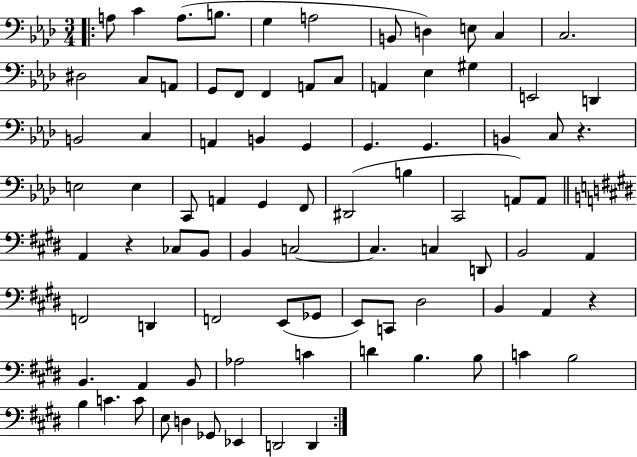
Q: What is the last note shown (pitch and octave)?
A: D2